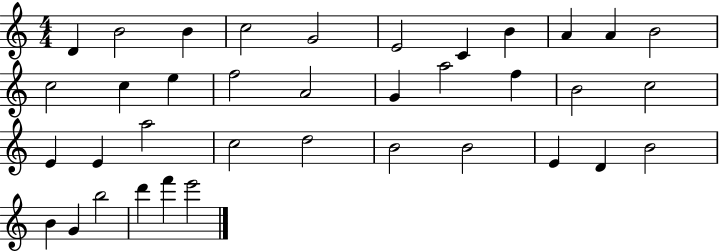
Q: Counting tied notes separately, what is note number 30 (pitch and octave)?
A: D4